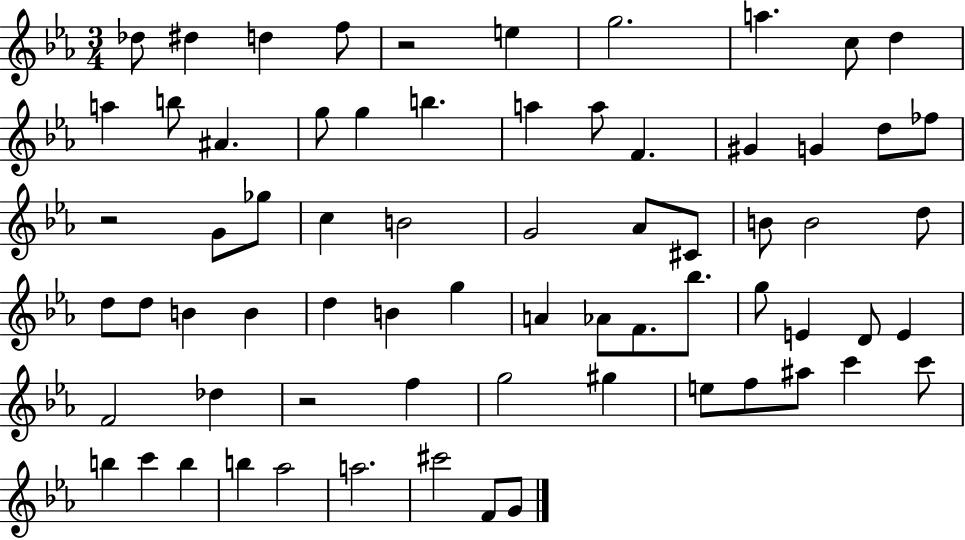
X:1
T:
M:3/4
L:1/8
K:Eb
_d ^d2 =d2 f | z4 =e2 | g6 | =a3 c d2 |
=a2 =b ^A3 | g g2 =b3 | =a2 =a F3 | ^G2 =G2 d _f |
z4 G _g | c2 =B4 | G4 A ^C | =B =B4 d |
d d =B2 =B2 | d2 =B2 g2 | =A2 _A F3/2 b3/2 | g =E2 D =E2 |
F4 _d2 | z4 f2 | g4 ^g2 | =e f ^a c'2 c' |
=b2 c'2 =b2 | =b2 a4 | =a6 | ^c'4 F G |]